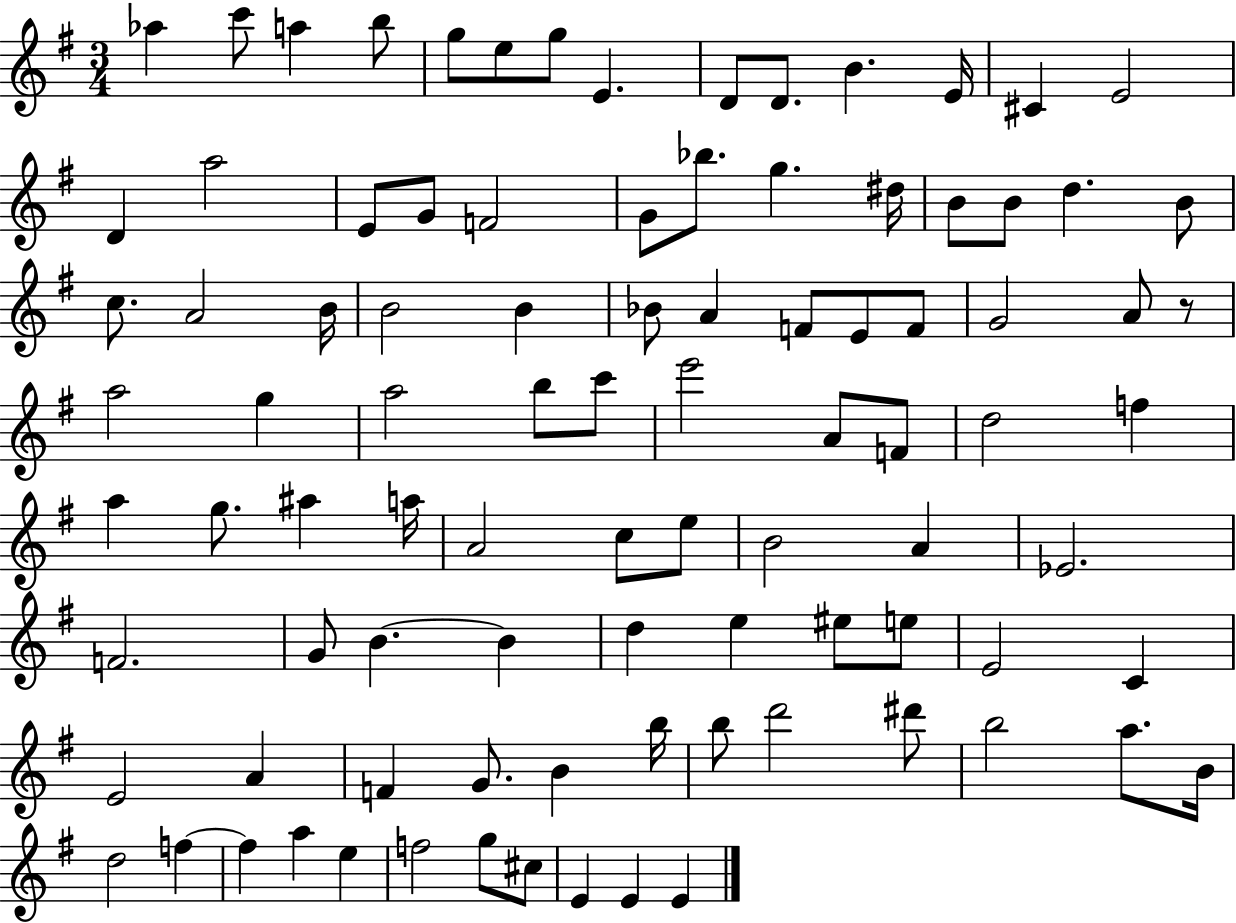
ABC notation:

X:1
T:
M:3/4
L:1/8
K:G
_a2 c' =a2 b | g e g E3 | D D3/2 B3 E/2 | ^C2 E4 |
D2 a4 | E G =F4 | G _b3/2 g3 ^d/2 | B B d3 B |
c3/2 A4 B/2 | B4 B2 | _B A2 =F E =F | G4 A z |
a4 g2 | a4 b c' | e'4 A =F | d4 =f2 |
a2 g3/2 ^a2 =a/2 | A4 c e | B4 A2 | _E6 |
=F6 | G B3- B2 | d2 e2 ^e =e | E4 C2 |
E4 A2 | =F2 G3/2 B2 b/2 | b d'4 ^d' | b4 a3/2 B/2 |
d4 =f2- | =f2 a2 e2 | =f4 g ^c | E2 E2 E2 |]